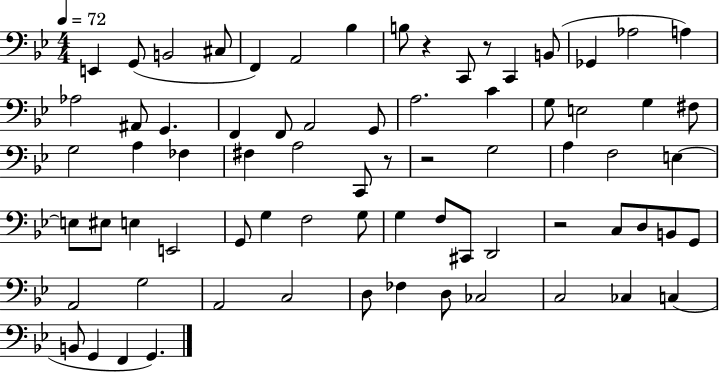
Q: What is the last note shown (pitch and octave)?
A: G2